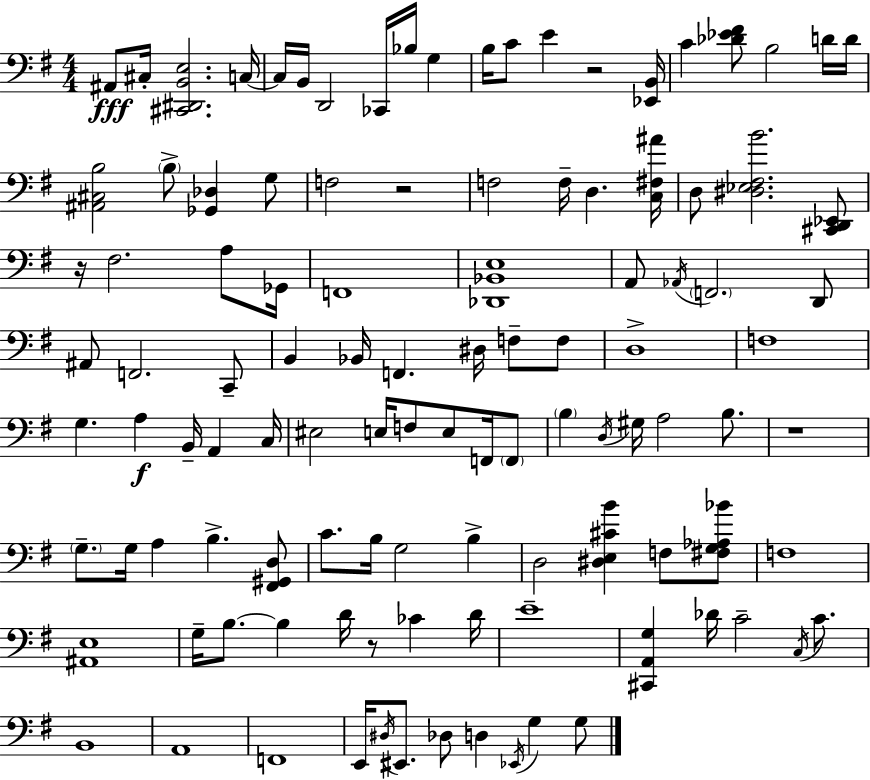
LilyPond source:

{
  \clef bass
  \numericTimeSignature
  \time 4/4
  \key e \minor
  ais,8\fff cis16-. <cis, dis, b, e>2. c16~ | c16 b,16 d,2 ces,16 bes16 g4 | b16 c'8 e'4 r2 <ees, b,>16 | c'4 <des' ees' fis'>8 b2 d'16 d'16 | \break <ais, cis b>2 \parenthesize b8-> <ges, des>4 g8 | f2 r2 | f2 f16-- d4. <c fis ais'>16 | d8 <dis ees fis b'>2. <cis, d, ees,>8 | \break r16 fis2. a8 ges,16 | f,1 | <des, bes, e>1 | a,8 \acciaccatura { aes,16 } \parenthesize f,2. d,8 | \break ais,8 f,2. c,8-- | b,4 bes,16 f,4. dis16 f8-- f8 | d1-> | f1 | \break g4. a4\f b,16-- a,4 c16 | eis2 e16 f8 e8 f,16 \parenthesize f,8 | \parenthesize b4 \acciaccatura { d16 } gis16 a2 b8. | r1 | \break \parenthesize g8.-- g16 a4 b4.-> <fis, gis, d>8 | c'8. b16 g2 b4-> | d2 <dis e cis' b'>4 f8 <fis g aes bes'>8 | f1 | \break <ais, e>1 | g16-- b8.~ b4 d'16 r8 ces'4 d'16 | e'1-- | <cis, a, g>4 des'16 c'2-- \acciaccatura { c16 } c'8. | \break b,1 | a,1 | f,1 | e,16 \acciaccatura { dis16 } eis,8. des8 d4 \acciaccatura { ees,16 } g4 g8 | \break \bar "|."
}